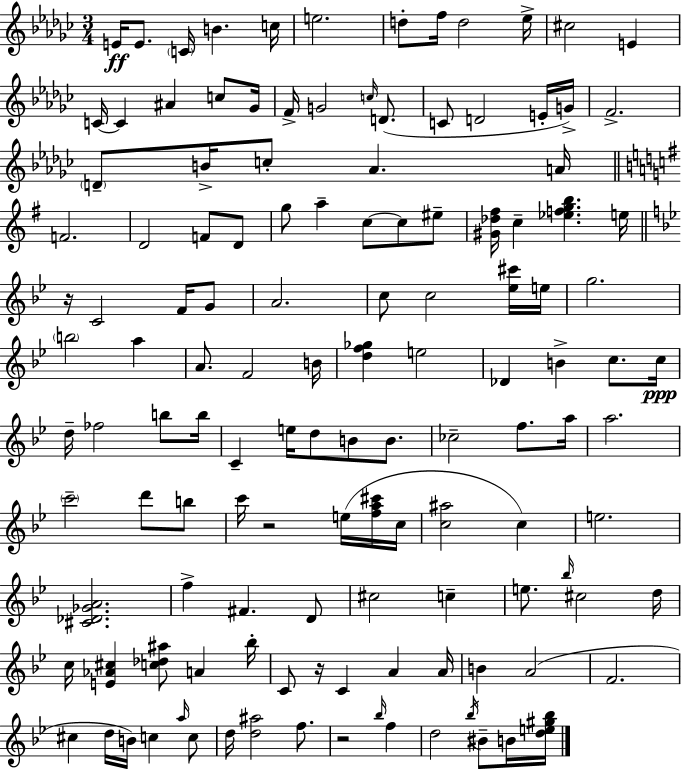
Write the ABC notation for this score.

X:1
T:
M:3/4
L:1/8
K:Ebm
!ff!=E/2 =E3/2 =C/2 =B3 =c/2 | =e6 | .=d f/2 =d4 !accent!e/2 | ^c4 =E2 |
=C/2- =C2 ^A2 =c G/2 | !accent!F/2 =G4 {=c/2} (=D3/2 | =C =D4 .=E/2 !accent!=G/2) | !accent!F6 |
!tenuto!=D !accent!=B/2 .=c A3 =A/2 ||
K:Em
=F6 | D4 =F D | g !tenuto!a2 c- c !tenuto!^e | [^G_df]/2 !tenuto!c2 [_e=f=gb]3 =e/2 ||
K:Bb
z/2 C4 F/2 G | A6 | c c4 [e^c']/2 =e/2 | g6 |
=b4 a2 | A3/2 F4 =B/2 | [df_g]2 =e4 | _D2 !accent!=B2 c3/2 !ppp!c/2 |
!tenuto!d/2 _f4 =b =b/2 | !tenuto!C2 =e/2 d =B =B3/2 | !tenuto!_c4 f3/2 a/2 | a6 |
!tenuto!c'4 d' =b | c'/2 z4 (=e/2 [fa^c']/2 =c/2 | [c^a]4 c2) | =e6 |
[^C_D_GA]6 | !accent!f2 ^F3 D | ^c4 !tenuto!=c2 | =e3/2 {b/2} ^c4 d/2 |
c/2 [=E_A^c]2 [=c_d^a] =A2 .b/2 | C z/2 C2 A2 A/2 | =B2 (A4 | F6 |
^c2 d/2 =B/2) =c2 {a/2} =c | d/2 [d^a]4 f3/2 | z4 {b/2} f2 | d4 {/b/2} !tenuto!^B =B/2 [d=e^g_b]/2 |]